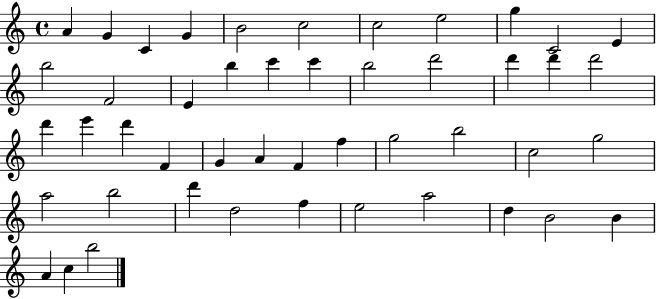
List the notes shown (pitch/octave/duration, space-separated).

A4/q G4/q C4/q G4/q B4/h C5/h C5/h E5/h G5/q C4/h E4/q B5/h F4/h E4/q B5/q C6/q C6/q B5/h D6/h D6/q D6/q D6/h D6/q E6/q D6/q F4/q G4/q A4/q F4/q F5/q G5/h B5/h C5/h G5/h A5/h B5/h D6/q D5/h F5/q E5/h A5/h D5/q B4/h B4/q A4/q C5/q B5/h